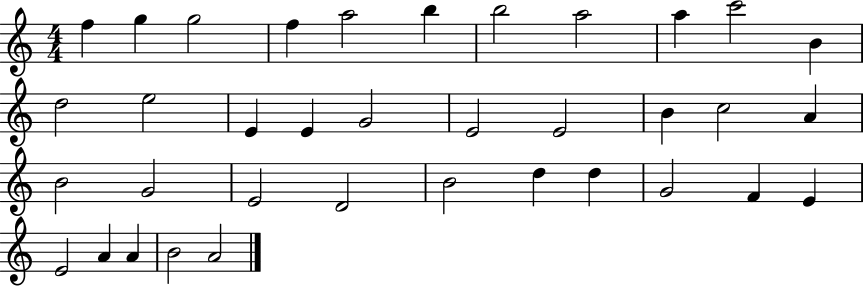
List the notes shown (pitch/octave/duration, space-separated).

F5/q G5/q G5/h F5/q A5/h B5/q B5/h A5/h A5/q C6/h B4/q D5/h E5/h E4/q E4/q G4/h E4/h E4/h B4/q C5/h A4/q B4/h G4/h E4/h D4/h B4/h D5/q D5/q G4/h F4/q E4/q E4/h A4/q A4/q B4/h A4/h